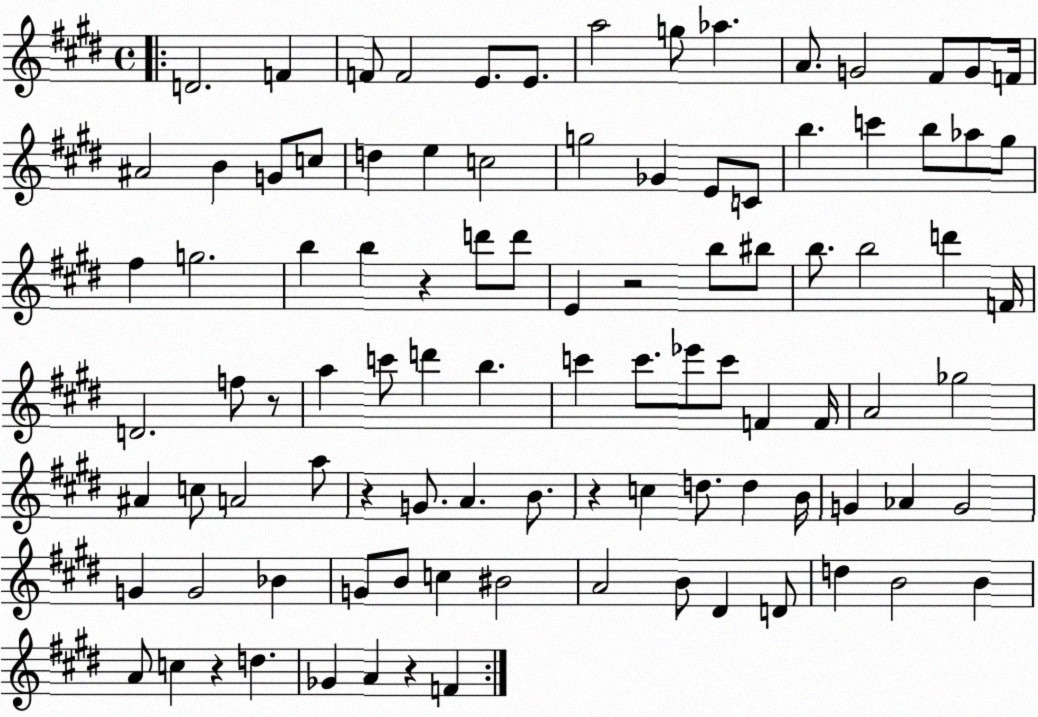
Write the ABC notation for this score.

X:1
T:
M:C
L:1/8
K:E
|: =D6 =F2 | =F =F4 E3/2 E3/2 | a4 =g _a3 | A3/2 =G4 F =G =F/2 |
^A4 B2 =G =c | =d2 e2 =c4 | =g4 _G2 E =C | b3 =c'2 b _a g |
f2 =g6 | b2 b2 z2 =d' =d' | E2 z4 b ^b | b3/2 b4 =d'2 =F/2 |
=D6 =f z | a2 =c' =d'2 b3 | =c'2 =c'3/2 _e' =c' =F2 =F/2 | A4 _g4 |
^A2 =c =A4 =a | z2 =G3/2 A3 B3/2 | z2 =c2 =d3/2 =d2 B/2 | =G2 _A2 =G4 |
=G2 =G4 _B2 | =G B =c2 ^B4 | A4 B D2 =D | =d2 B4 B2 |
A =c2 z2 =d3 | _G2 A2 z2 =F2 :|